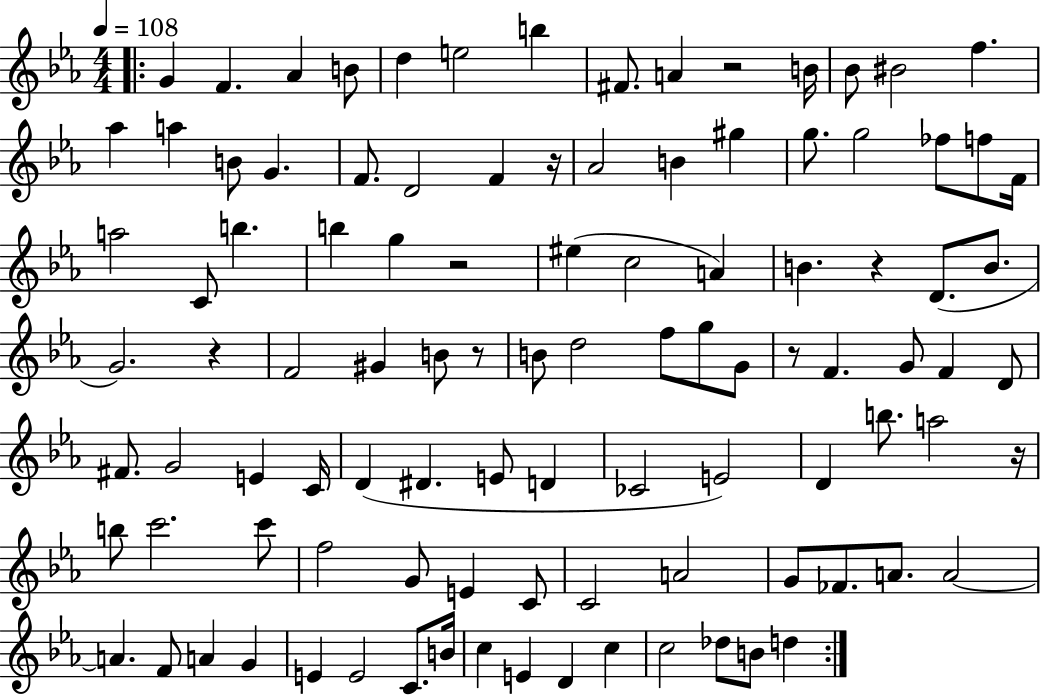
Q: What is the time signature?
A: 4/4